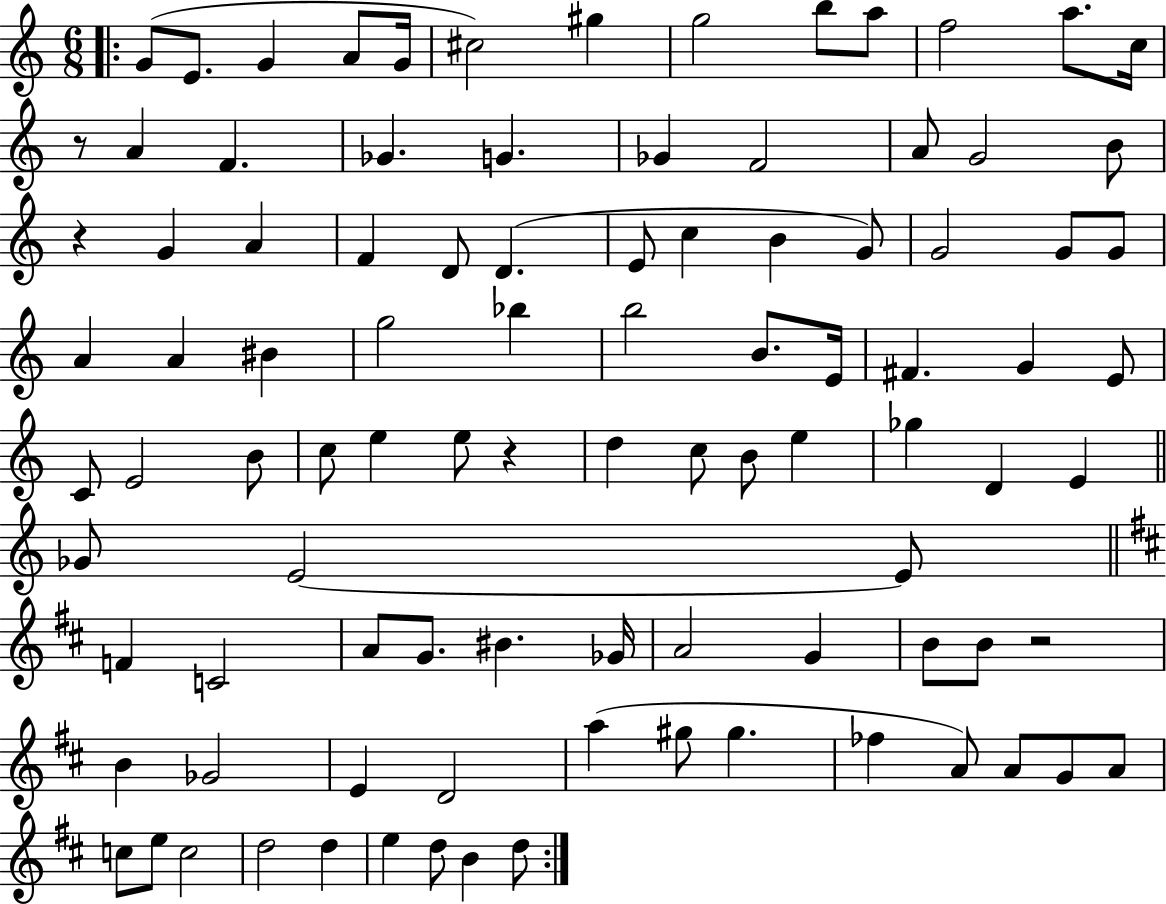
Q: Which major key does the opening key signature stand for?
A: C major